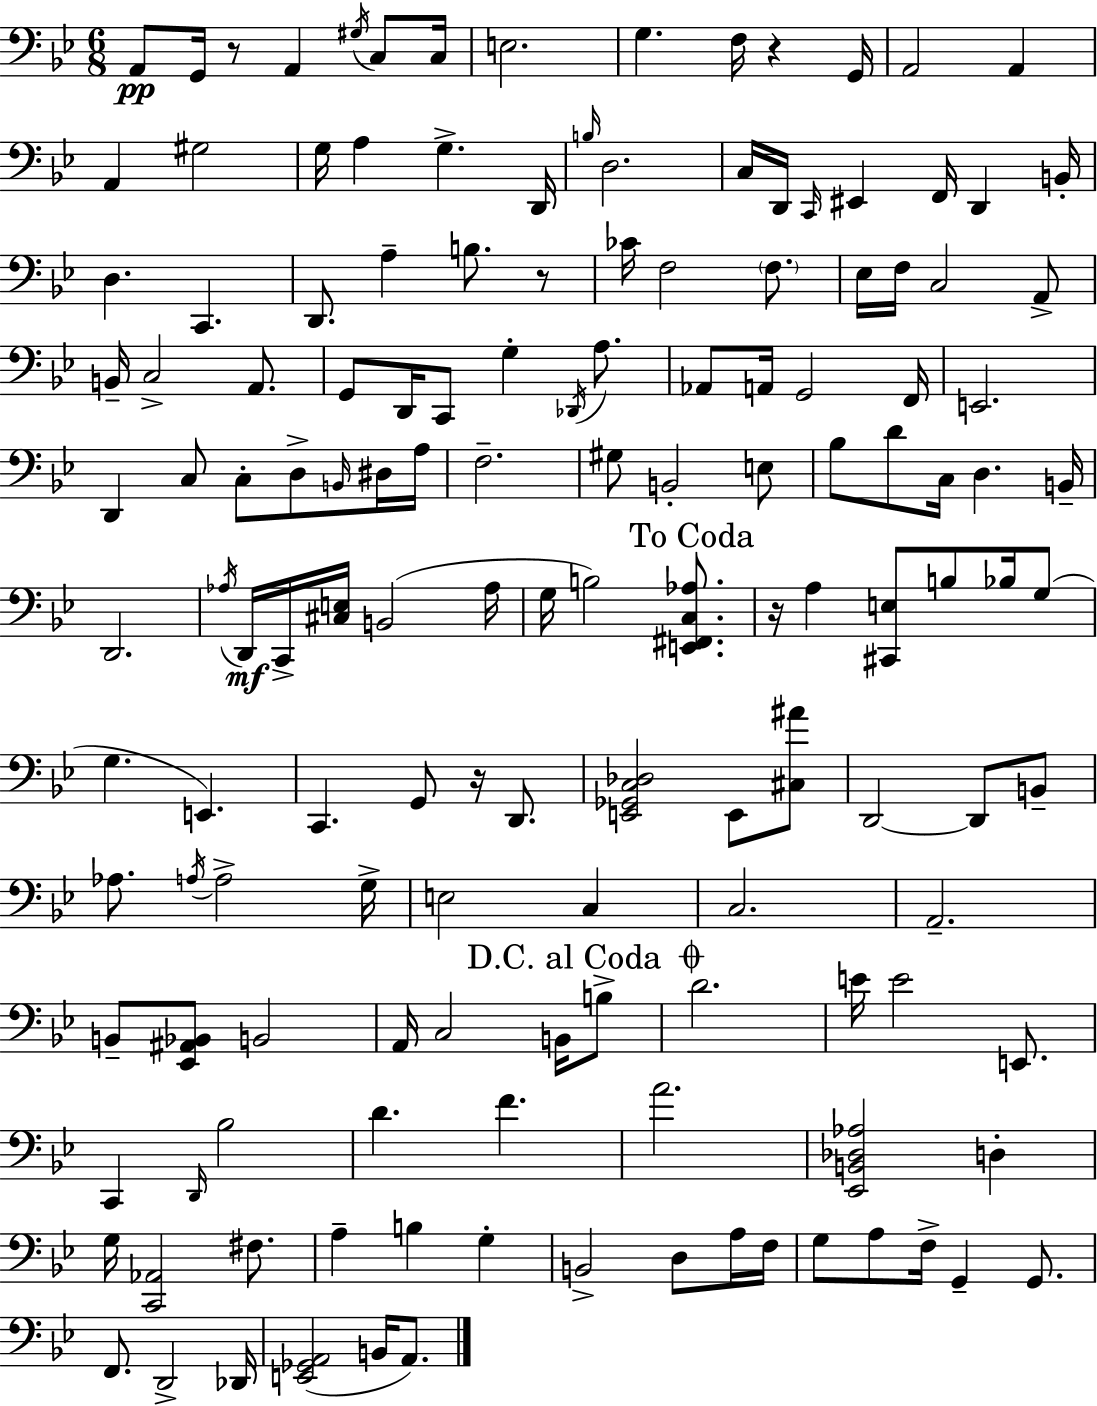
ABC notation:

X:1
T:
M:6/8
L:1/8
K:Gm clef=bass
!pp!A,, G,,/2 z A,,2 {/^G,/2} C, C,/2 | =E,6 | G,3 F,/2 z2 G,,/2 | A,,4 A,,2 |
A,,2 ^G,4 | G,/2 A,2 !accent!G,3 D,,/2 | {=B,/2} D,6 | C,/2 D,,/2 {C,,/2} ^E,,2 F,,/2 D,,2 .=B,,/2 |
D,3 C,,3 | D,,3/2 !tenuto!A,2 =B,3/2 z | _C/2 F,4 F,3/2 | E,/2 F,/2 C,4 !accent!A,, |
!tenuto!=B,,/2 !accent!C,4 A,,3/2 | G,, D,,/2 C,, .G,2 {/_D,,/2} A,3/2 | _A,, =A,,/2 G,,4 F,,/2 | =E,,6 |
D,,2 C, .C, !accent!D, {=B,,/2} ^D,/2 A,/2 | !tenuto!F,6 | ^G, .=B,,4 =E, | B, D C,/2 D,3 !tenuto!=B,,/2 |
D,,6 | {/_A,/2} !mf!D,,/2 !accent!C,,/2 [^C,=E,]/2 (=B,,4 _A,/2 | G,/2 =B,4) [=E,,^F,,C,_A,]3/2 "^To Coda"| z/2 A,2 [^C,,=E,] =B, _B,/2 (G, |
G,3 =E,,3) | C,,3 G,, z/2 D,,3/2 | [=E,,_G,,C,_D,]4 =E,, [^C,^A] | D,,4- D,, !tenuto!=B,, |
_A,3/2 {/=A,/2} !accent!=A,4 !accent!G,/2 | =E,4 C,2 | C,6 | !tenuto!A,,6 |
!tenuto!=B,, [E,,^A,,_B,,] =B,,4 | A,,/2 C,4 =B,,/2 !accent!=B, "^D.C. al Coda"| !coda!D6 | =E/2 =E4 =E,,3/2 |
C,,2 {D,,/2} B,4 | D3 F3 | A6 | [E,,=B,,_D,_A,]4 .=D,2 |
G,/2 [C,,_A,,]4 ^F,3/2 | !tenuto!A,2 =B,2 .G,2 | !accent!=B,,4 D, A,/2 F,/2 | G, A, !accent!F,/2 !tenuto!G,,2 G,,3/2 |
F,,3/2 !accent!D,,4 _D,,/2 | ([=E,,_G,,A,,]4 =B,,/2 A,,3/2) |]